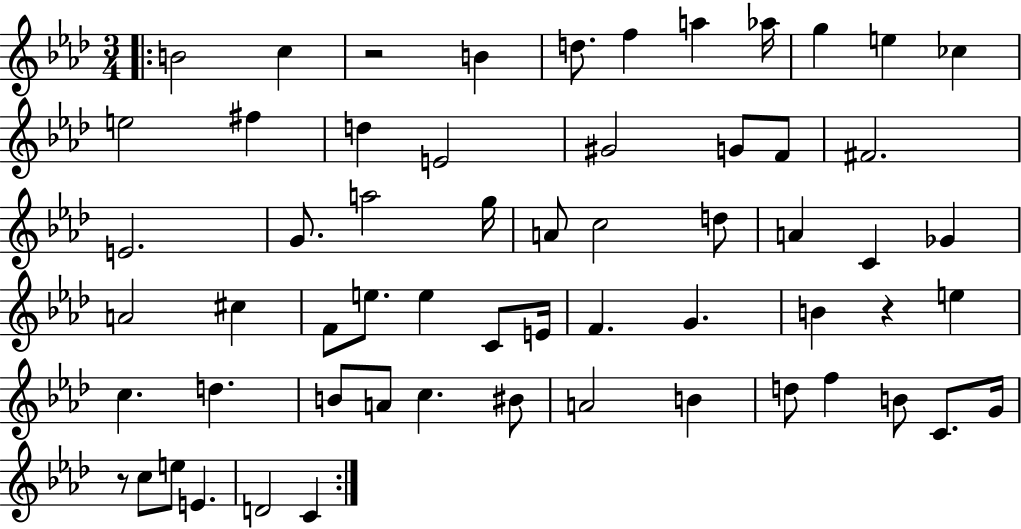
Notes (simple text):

B4/h C5/q R/h B4/q D5/e. F5/q A5/q Ab5/s G5/q E5/q Cb5/q E5/h F#5/q D5/q E4/h G#4/h G4/e F4/e F#4/h. E4/h. G4/e. A5/h G5/s A4/e C5/h D5/e A4/q C4/q Gb4/q A4/h C#5/q F4/e E5/e. E5/q C4/e E4/s F4/q. G4/q. B4/q R/q E5/q C5/q. D5/q. B4/e A4/e C5/q. B#4/e A4/h B4/q D5/e F5/q B4/e C4/e. G4/s R/e C5/e E5/e E4/q. D4/h C4/q